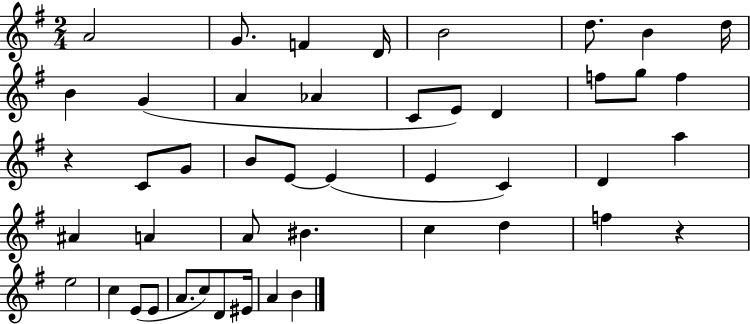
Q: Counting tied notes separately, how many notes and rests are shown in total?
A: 46